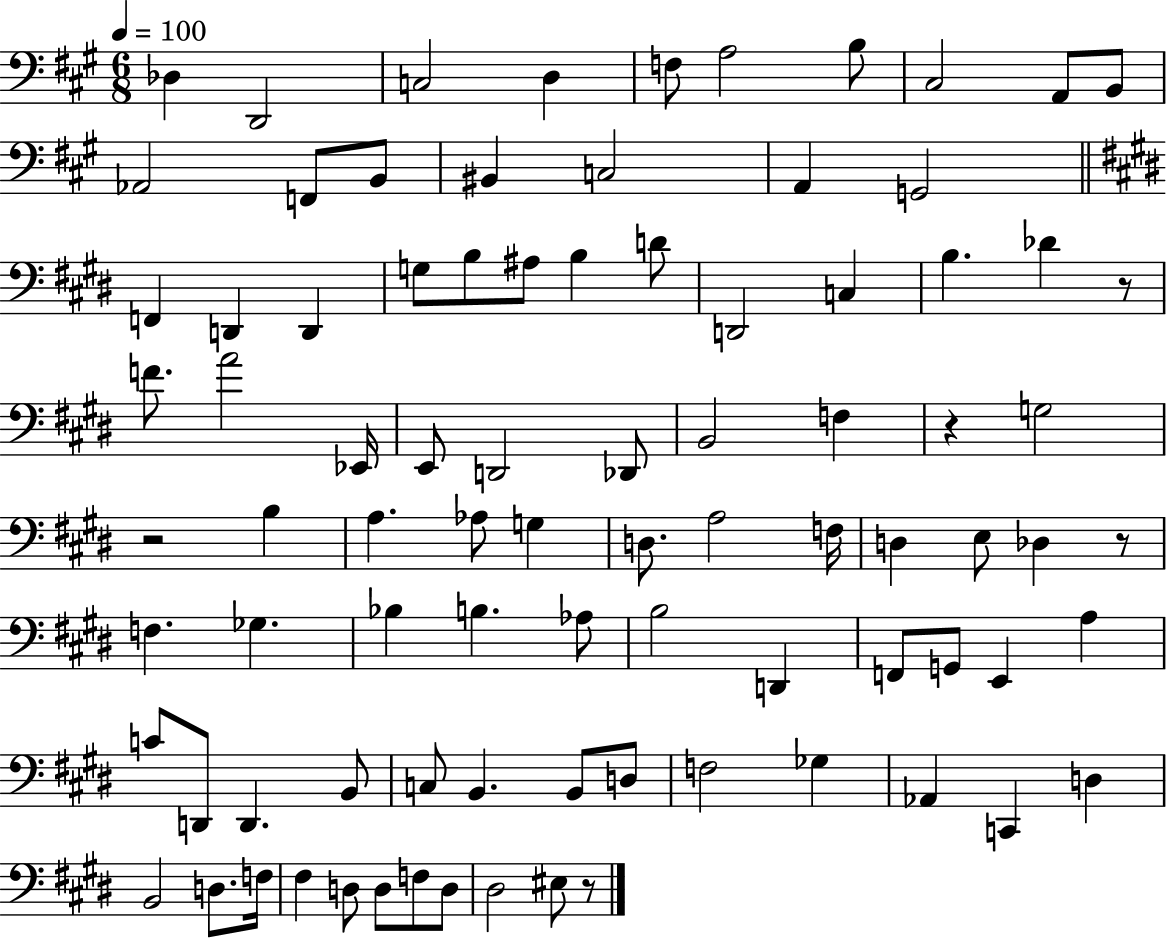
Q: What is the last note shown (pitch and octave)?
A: E#3